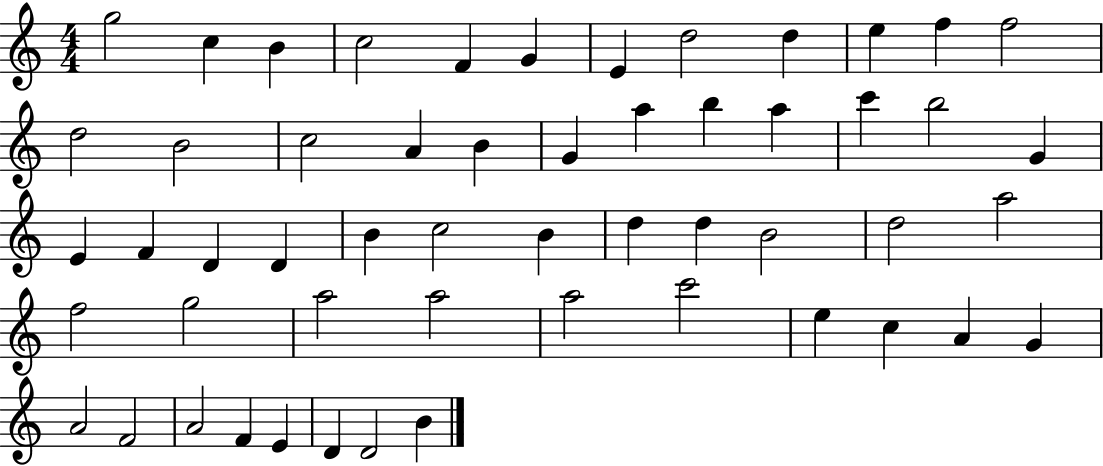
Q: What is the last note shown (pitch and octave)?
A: B4